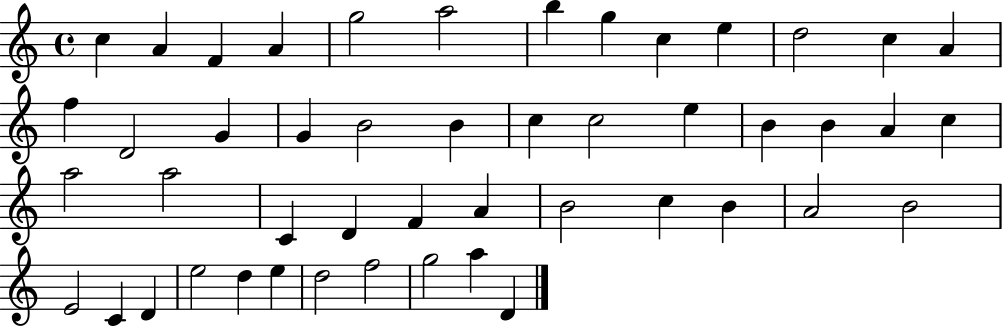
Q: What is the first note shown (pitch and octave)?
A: C5